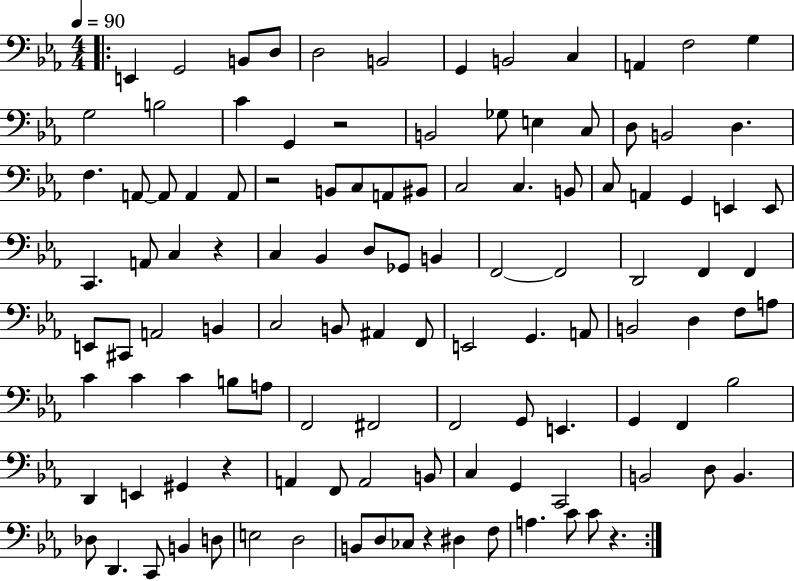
{
  \clef bass
  \numericTimeSignature
  \time 4/4
  \key ees \major
  \tempo 4 = 90
  \repeat volta 2 { \bar ".|:" e,4 g,2 b,8 d8 | d2 b,2 | g,4 b,2 c4 | a,4 f2 g4 | \break g2 b2 | c'4 g,4 r2 | b,2 ges8 e4 c8 | d8 b,2 d4. | \break f4. a,8~ a,8 a,4 a,8 | r2 b,8 c8 a,8 bis,8 | c2 c4. b,8 | c8 a,4 g,4 e,4 e,8 | \break c,4. a,8 c4 r4 | c4 bes,4 d8 ges,8 b,4 | f,2~ f,2 | d,2 f,4 f,4 | \break e,8 cis,8 a,2 b,4 | c2 b,8 ais,4 f,8 | e,2 g,4. a,8 | b,2 d4 f8 a8 | \break c'4 c'4 c'4 b8 a8 | f,2 fis,2 | f,2 g,8 e,4. | g,4 f,4 bes2 | \break d,4 e,4 gis,4 r4 | a,4 f,8 a,2 b,8 | c4 g,4 c,2 | b,2 d8 b,4. | \break des8 d,4. c,8 b,4 d8 | e2 d2 | b,8 d8 ces8 r4 dis4 f8 | a4. c'8 c'8 r4. | \break }
}